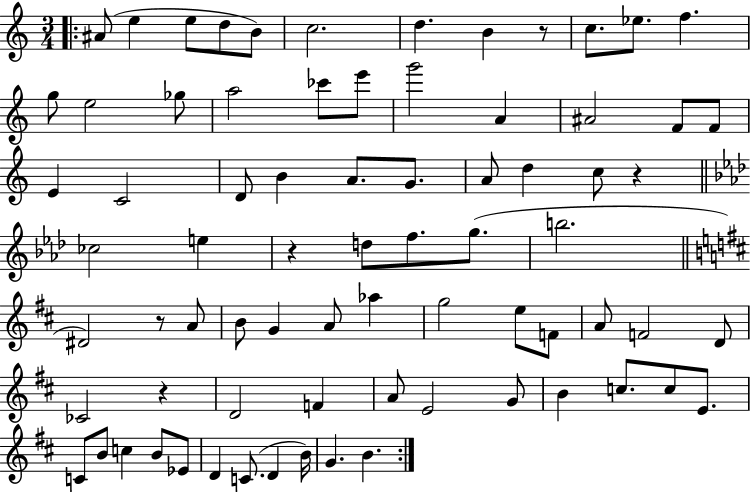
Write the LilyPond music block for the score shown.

{
  \clef treble
  \numericTimeSignature
  \time 3/4
  \key c \major
  \repeat volta 2 { \bar ".|:" ais'8( e''4 e''8 d''8 b'8) | c''2. | d''4. b'4 r8 | c''8. ees''8. f''4. | \break g''8 e''2 ges''8 | a''2 ces'''8 e'''8 | g'''2 a'4 | ais'2 f'8 f'8 | \break e'4 c'2 | d'8 b'4 a'8. g'8. | a'8 d''4 c''8 r4 | \bar "||" \break \key aes \major ces''2 e''4 | r4 d''8 f''8. g''8.( | b''2. | \bar "||" \break \key d \major dis'2) r8 a'8 | b'8 g'4 a'8 aes''4 | g''2 e''8 f'8 | a'8 f'2 d'8 | \break ces'2 r4 | d'2 f'4 | a'8 e'2 g'8 | b'4 c''8. c''8 e'8. | \break c'8 b'8 c''4 b'8 ees'8 | d'4 c'8.( d'4 b'16) | g'4. b'4. | }
}